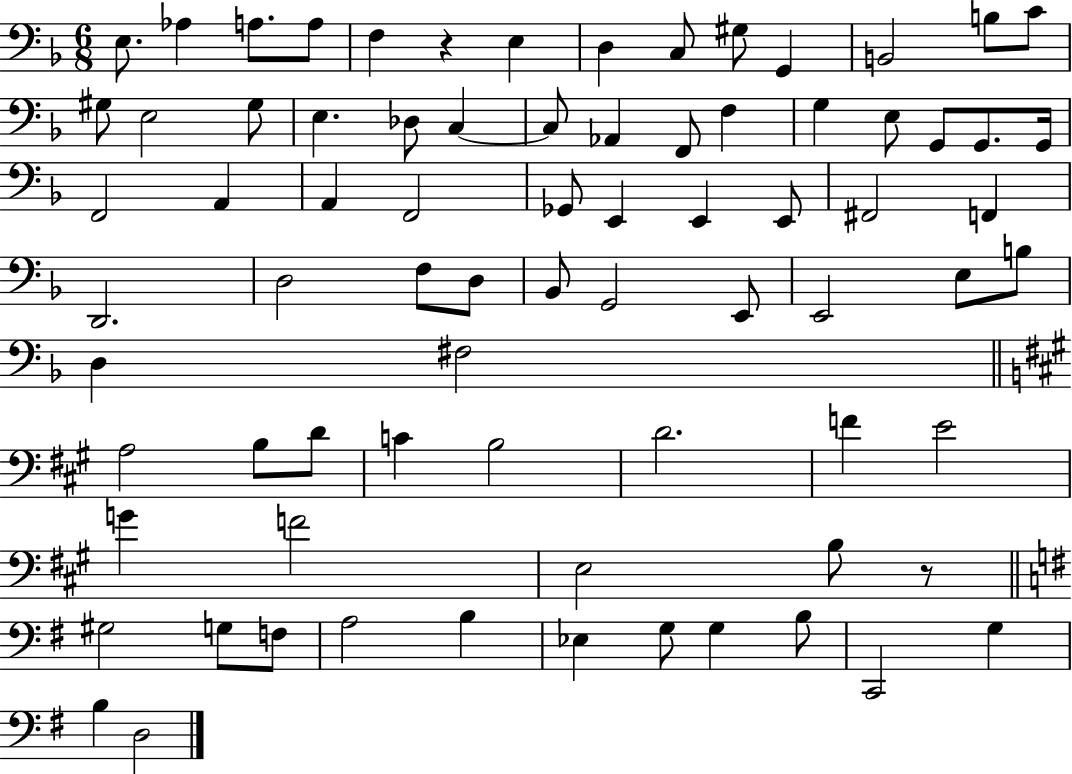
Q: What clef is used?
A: bass